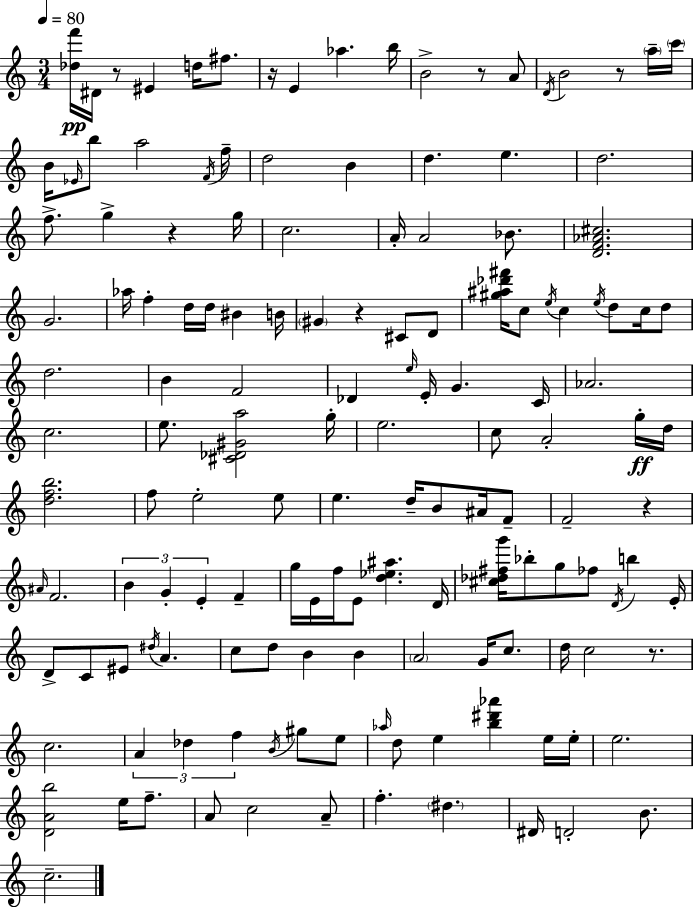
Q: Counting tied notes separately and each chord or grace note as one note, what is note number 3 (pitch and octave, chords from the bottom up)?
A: E#4